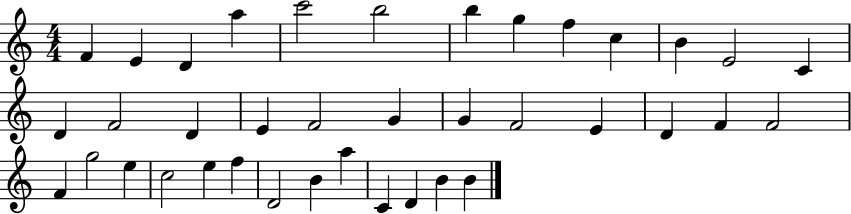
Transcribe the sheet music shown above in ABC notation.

X:1
T:
M:4/4
L:1/8
K:C
F2 E2 D2 a2 | c'4 b4 | b2 g2 f2 c2 | B2 E4 C2 |
D2 F4 D2 | E2 F4 G2 | G2 F4 E2 | D2 F2 F4 |
F2 g4 e2 | c4 e2 f2 | D4 B2 a2 | C2 D2 B2 B2 |]